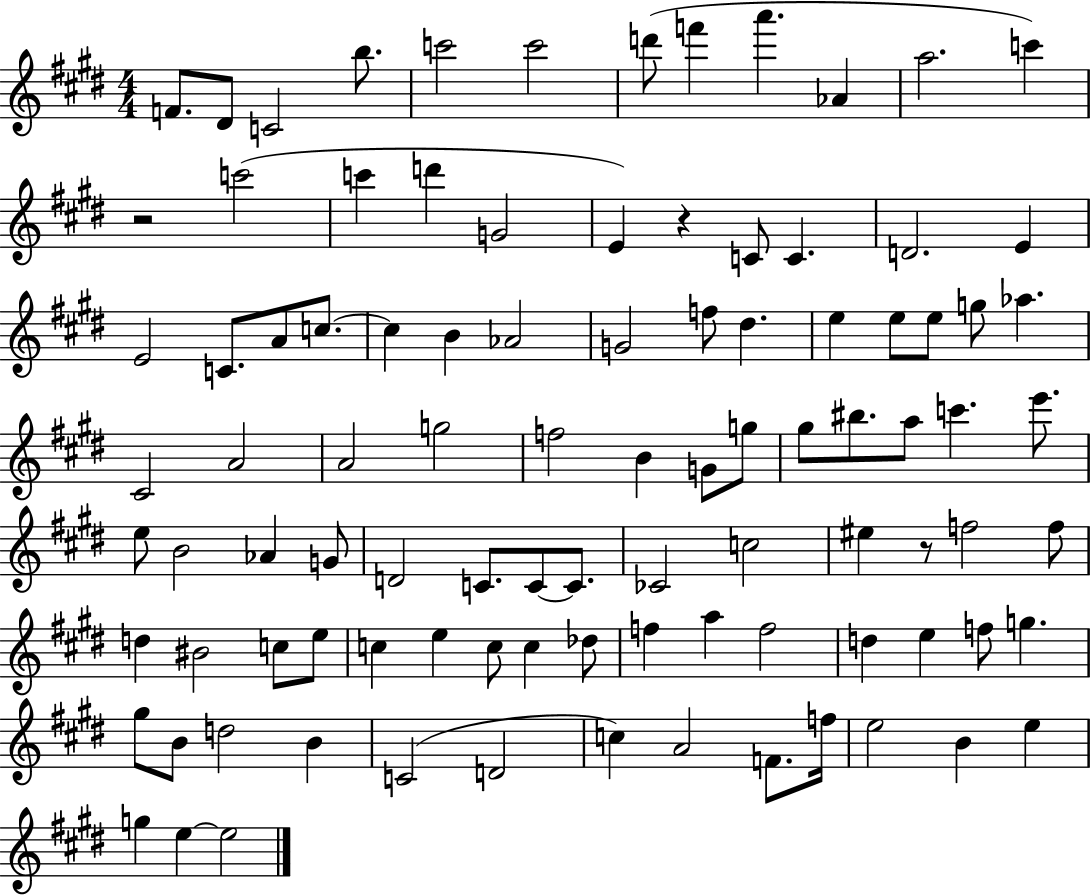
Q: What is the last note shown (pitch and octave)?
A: E5